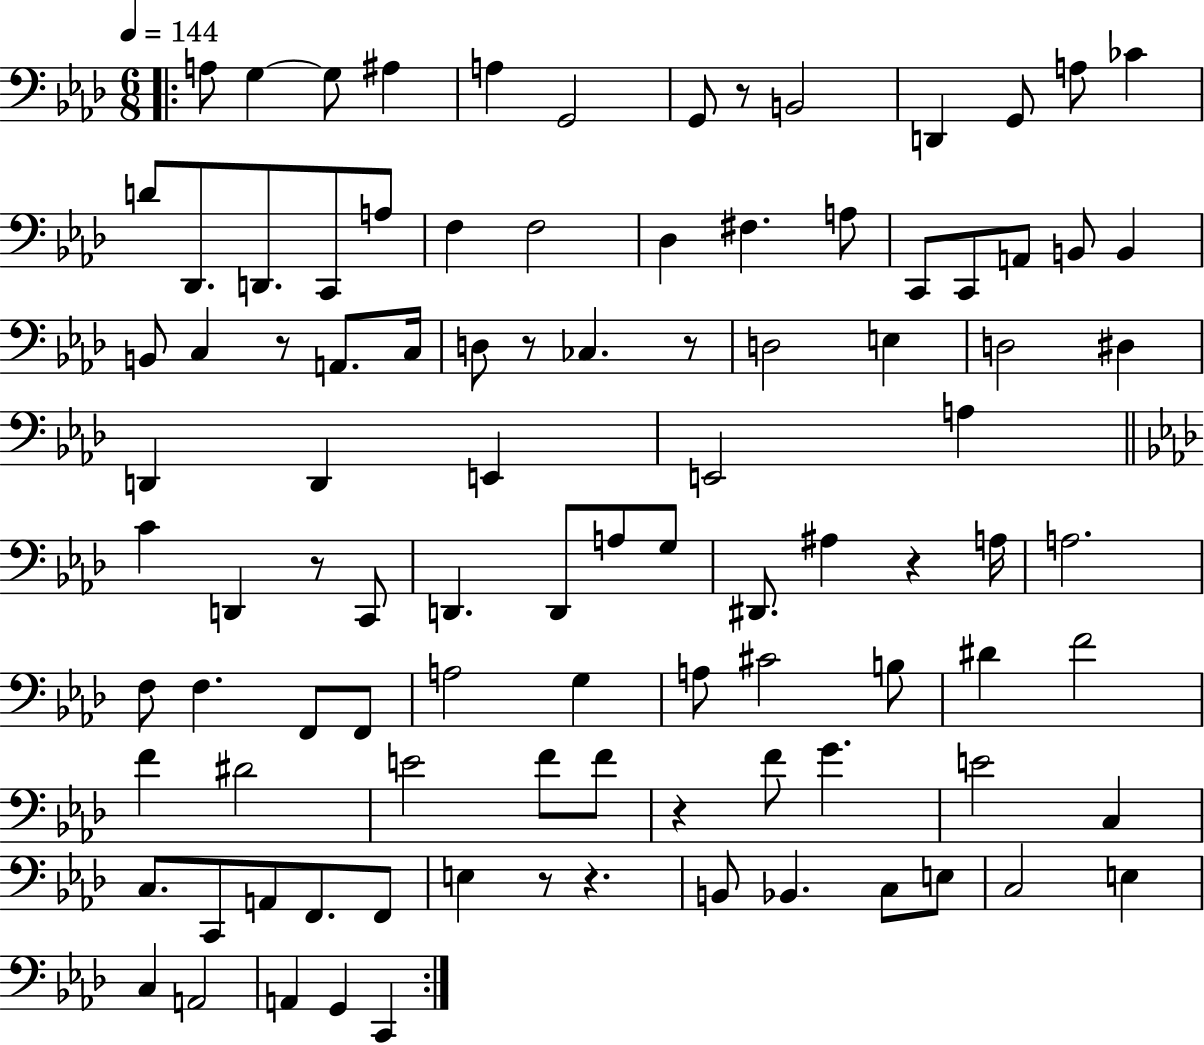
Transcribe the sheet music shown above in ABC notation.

X:1
T:
M:6/8
L:1/8
Q:1/4=144
K:Ab clef=bass
|: =A, G,2- G, ^A,2 | =A,2 G,,4 | G,, z =B,,4 | =D,,2 G,, =A, _C2 |
=D _D,,3/2 =D,,3/2 C,, =A, | F,2 F,4 | D,2 ^F,3 =A, | C,, C,, =A,, =B,, =B,,2 |
=B,, C,2 z =A,,3/2 C,/2 | =D, z _C,3 z | =D,4 =E,2 | =D,4 ^D,2 |
=D,,2 =D,,2 =E,,2 | =E,,4 =A,2 ||
K:Ab clef=bass
C2 =D,,2 z C,, | =D,,3 =D,, =A, G, | ^D,,3/2 ^A,2 z2 =A,/2 | =A,6 |
F, F,3 F,, F,, | =A,4 G,2 | =A, ^C4 =B, | ^D2 F4 |
F2 ^D4 | =E4 F F | z2 F G3 | =E4 C,2 |
C,3/2 C,, =A,, F,,3/2 F,, | =E,2 z z3 | =B,, _B,,3 C, =E, | C,4 =E,2 |
C,2 =A,,4 | =A,,2 G,,2 C,,2 :|